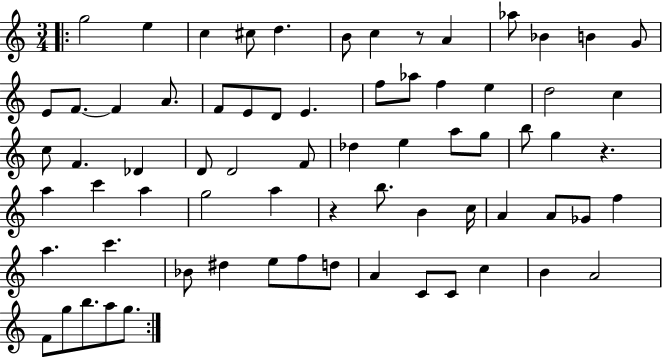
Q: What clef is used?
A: treble